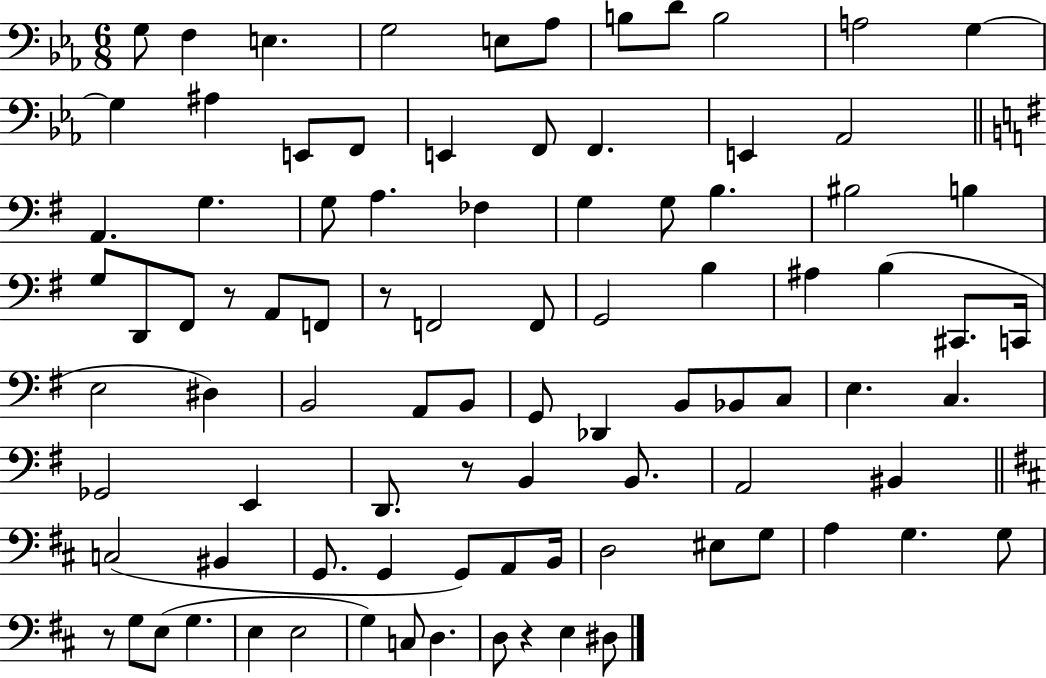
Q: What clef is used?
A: bass